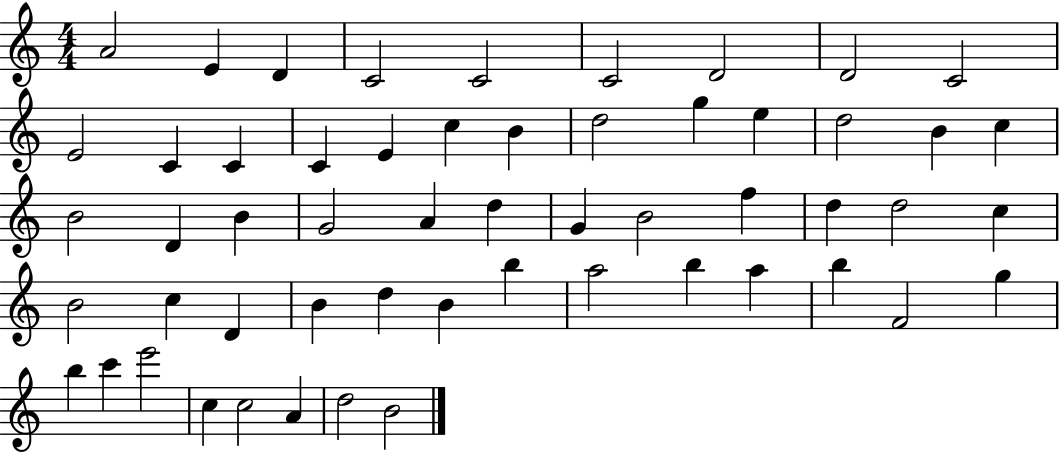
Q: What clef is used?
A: treble